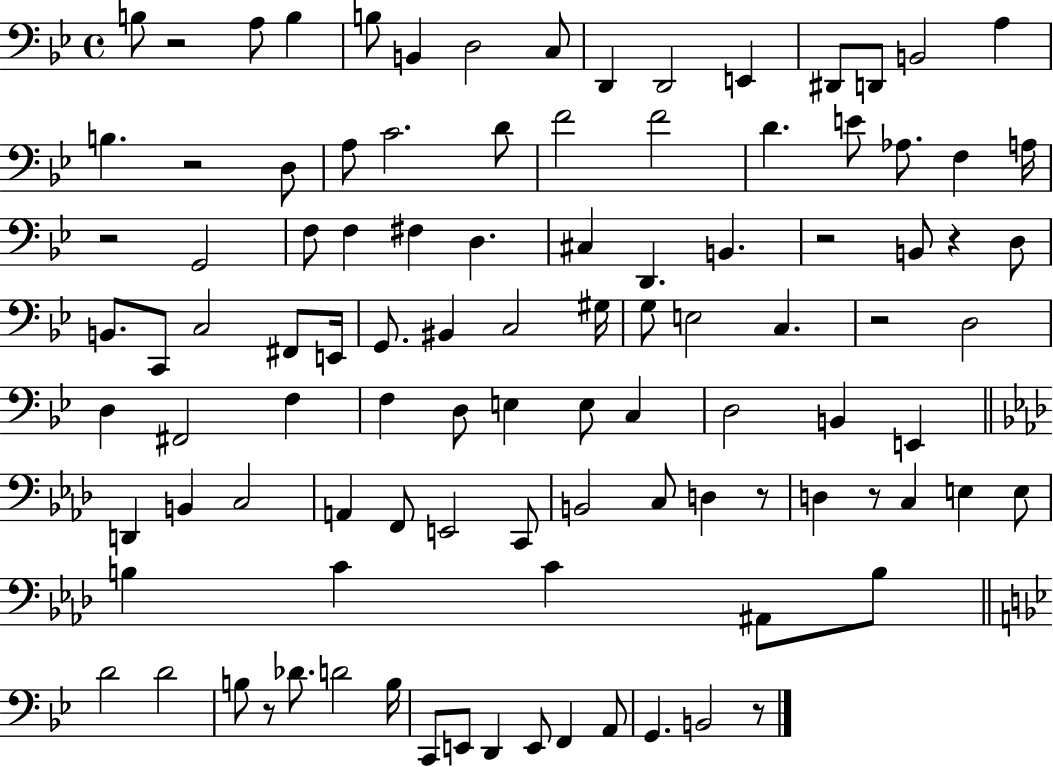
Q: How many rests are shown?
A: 10